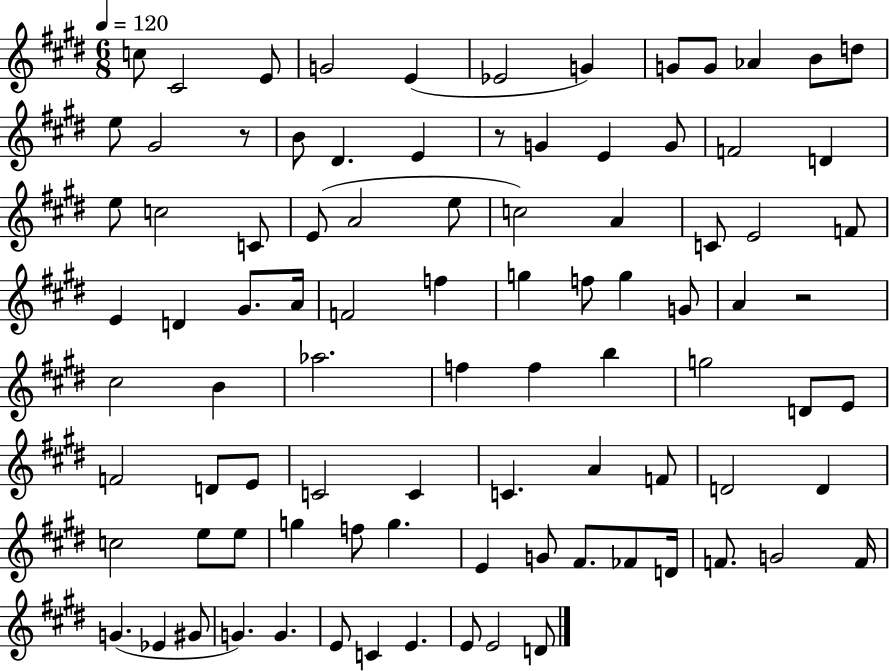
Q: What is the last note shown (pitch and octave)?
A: D4